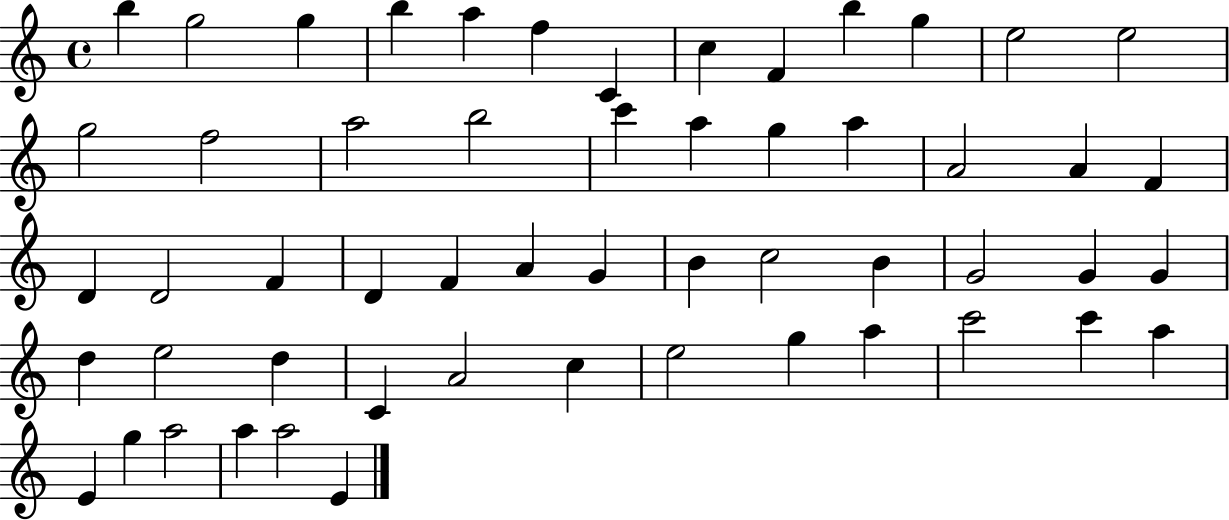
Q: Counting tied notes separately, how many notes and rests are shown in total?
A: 55